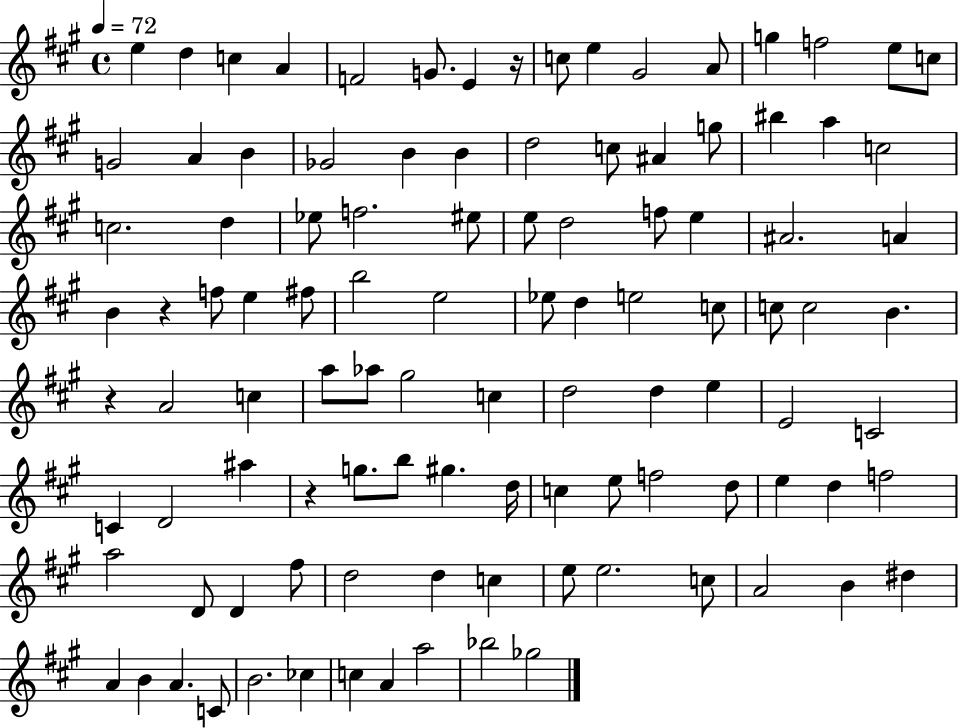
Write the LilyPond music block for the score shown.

{
  \clef treble
  \time 4/4
  \defaultTimeSignature
  \key a \major
  \tempo 4 = 72
  e''4 d''4 c''4 a'4 | f'2 g'8. e'4 r16 | c''8 e''4 gis'2 a'8 | g''4 f''2 e''8 c''8 | \break g'2 a'4 b'4 | ges'2 b'4 b'4 | d''2 c''8 ais'4 g''8 | bis''4 a''4 c''2 | \break c''2. d''4 | ees''8 f''2. eis''8 | e''8 d''2 f''8 e''4 | ais'2. a'4 | \break b'4 r4 f''8 e''4 fis''8 | b''2 e''2 | ees''8 d''4 e''2 c''8 | c''8 c''2 b'4. | \break r4 a'2 c''4 | a''8 aes''8 gis''2 c''4 | d''2 d''4 e''4 | e'2 c'2 | \break c'4 d'2 ais''4 | r4 g''8. b''8 gis''4. d''16 | c''4 e''8 f''2 d''8 | e''4 d''4 f''2 | \break a''2 d'8 d'4 fis''8 | d''2 d''4 c''4 | e''8 e''2. c''8 | a'2 b'4 dis''4 | \break a'4 b'4 a'4. c'8 | b'2. ces''4 | c''4 a'4 a''2 | bes''2 ges''2 | \break \bar "|."
}